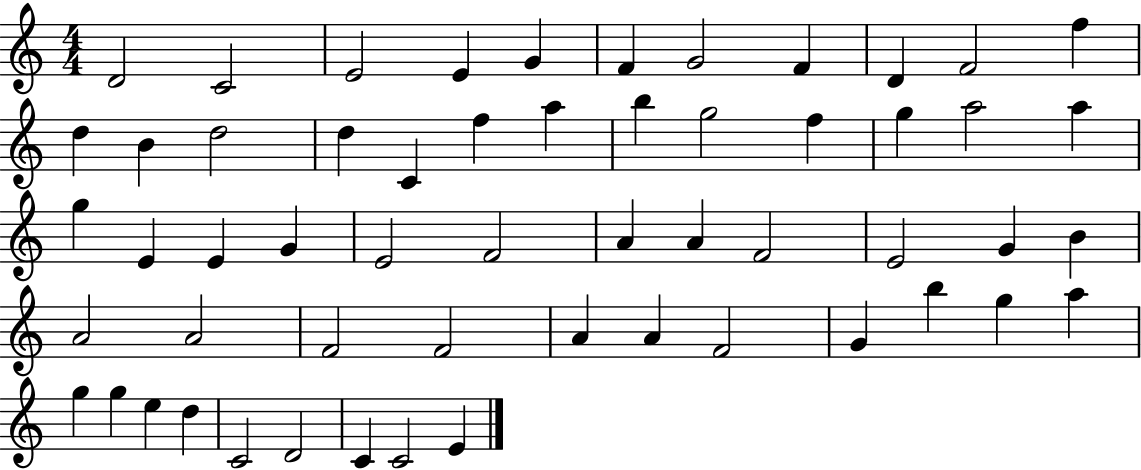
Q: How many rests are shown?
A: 0